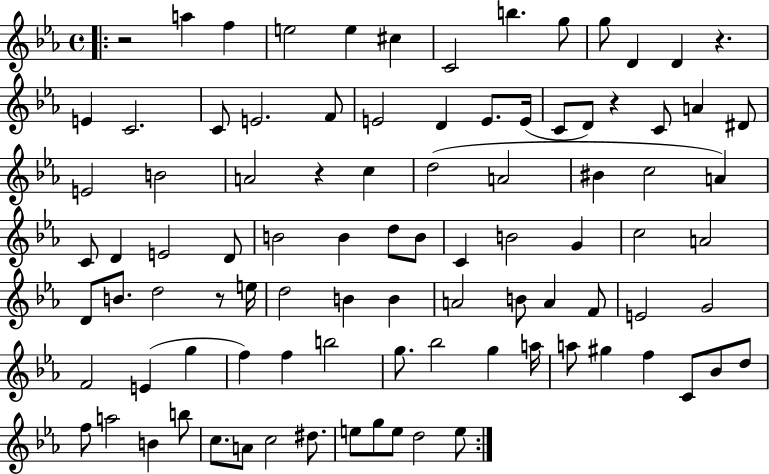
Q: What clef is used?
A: treble